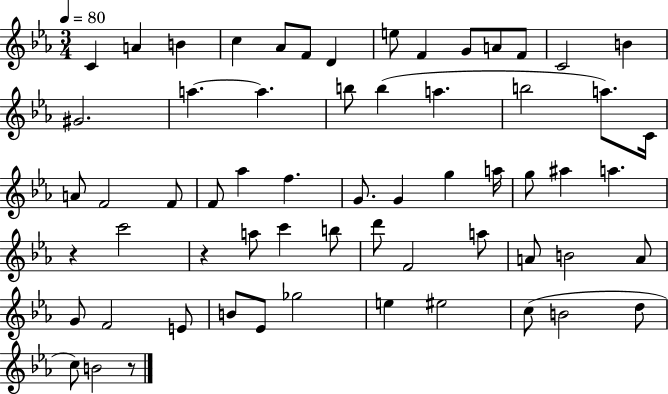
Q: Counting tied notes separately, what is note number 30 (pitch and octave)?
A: G4